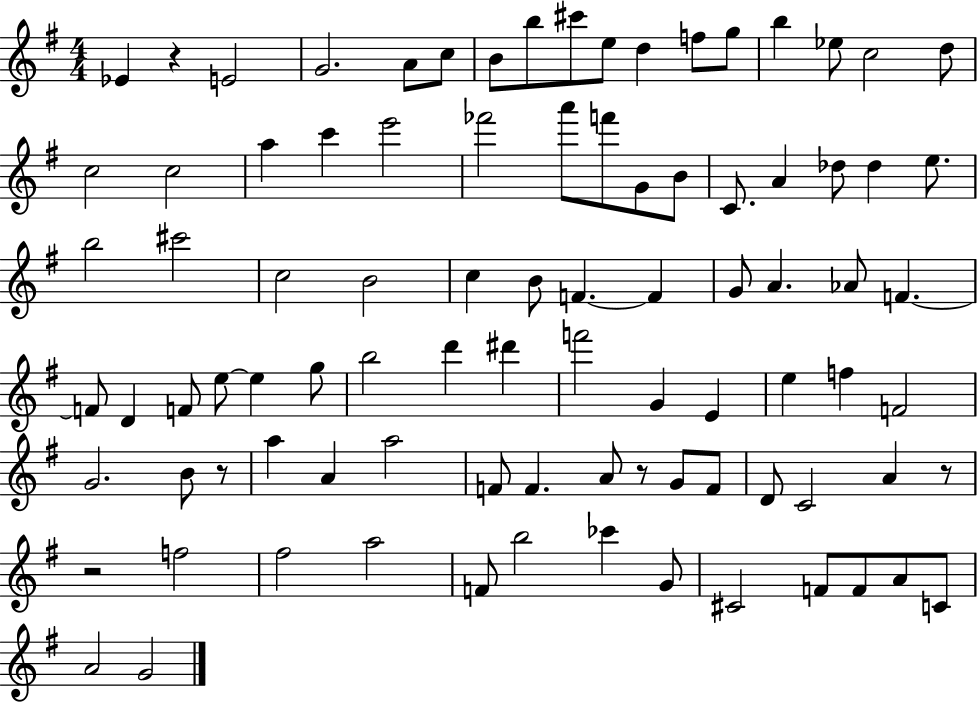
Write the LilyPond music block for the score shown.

{
  \clef treble
  \numericTimeSignature
  \time 4/4
  \key g \major
  ees'4 r4 e'2 | g'2. a'8 c''8 | b'8 b''8 cis'''8 e''8 d''4 f''8 g''8 | b''4 ees''8 c''2 d''8 | \break c''2 c''2 | a''4 c'''4 e'''2 | fes'''2 a'''8 f'''8 g'8 b'8 | c'8. a'4 des''8 des''4 e''8. | \break b''2 cis'''2 | c''2 b'2 | c''4 b'8 f'4.~ f'4 | g'8 a'4. aes'8 f'4.~ | \break f'8 d'4 f'8 e''8~ e''4 g''8 | b''2 d'''4 dis'''4 | f'''2 g'4 e'4 | e''4 f''4 f'2 | \break g'2. b'8 r8 | a''4 a'4 a''2 | f'8 f'4. a'8 r8 g'8 f'8 | d'8 c'2 a'4 r8 | \break r2 f''2 | fis''2 a''2 | f'8 b''2 ces'''4 g'8 | cis'2 f'8 f'8 a'8 c'8 | \break a'2 g'2 | \bar "|."
}